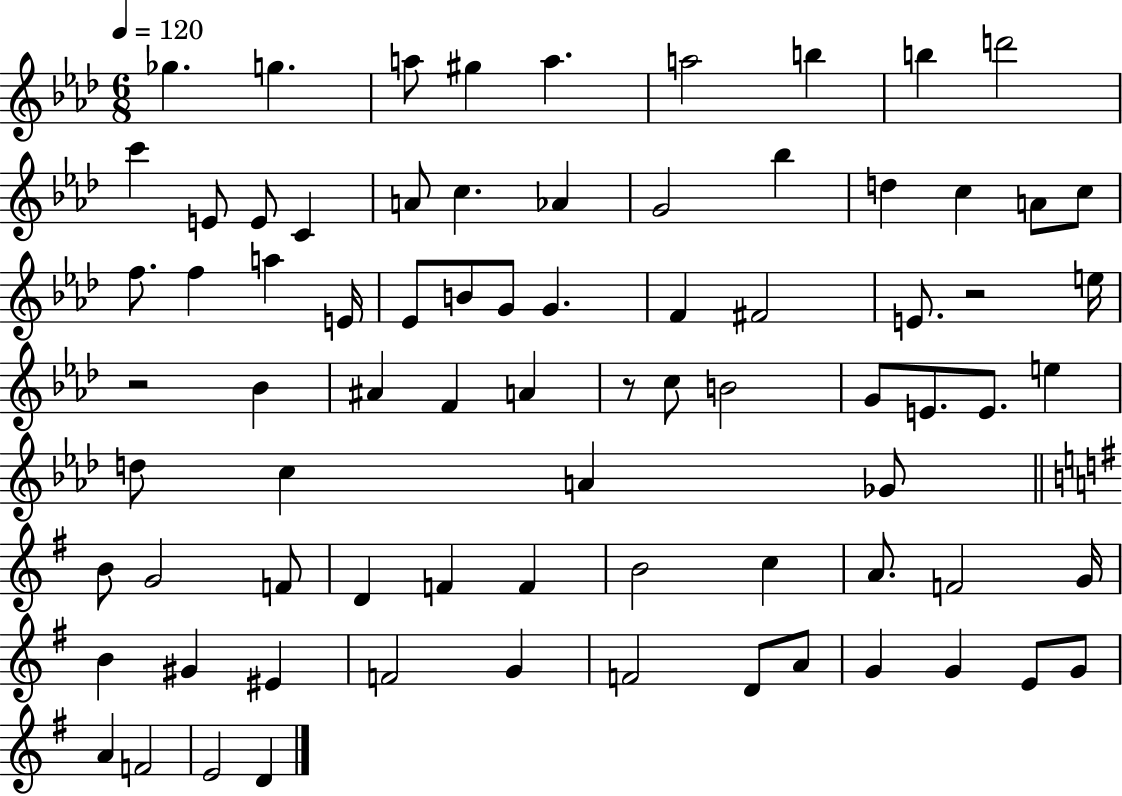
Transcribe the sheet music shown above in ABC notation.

X:1
T:
M:6/8
L:1/8
Q:1/4=120
K:Ab
_g3 =g3 | =a ^g2 =a3 | =a4 =b2 | =b2 =d'4 |
c'2 =E =E C2 | =A c3 _A2 | G4 b2 | =d2 c2 =A c |
f3/2 f2 =a2 =E/2 | E =B G G3 | F2 ^F4 | =E3/2 z4 =e/2 |
z4 B2 | ^A2 F2 =A2 | z c =B4 | G =E3/2 =E3/2 =e2 |
=d c2 =A2 _G ||
K:G
B G4 =F | D2 =F2 =F2 | B4 c2 | A3/2 =F4 G/2 |
B2 ^G2 ^E2 | =F4 G2 | =F4 D A | G2 G2 E G |
A2 =F4 | E4 D2 |]